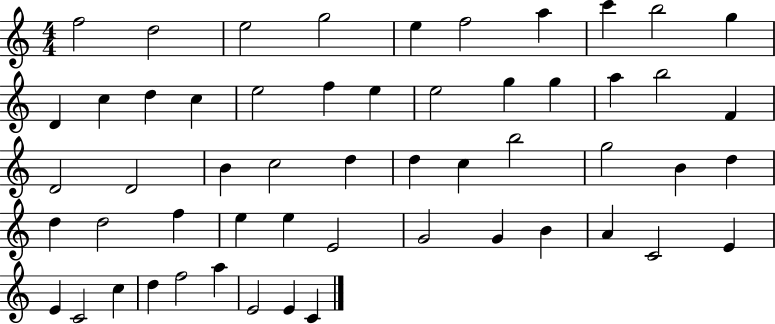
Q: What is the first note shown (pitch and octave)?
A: F5